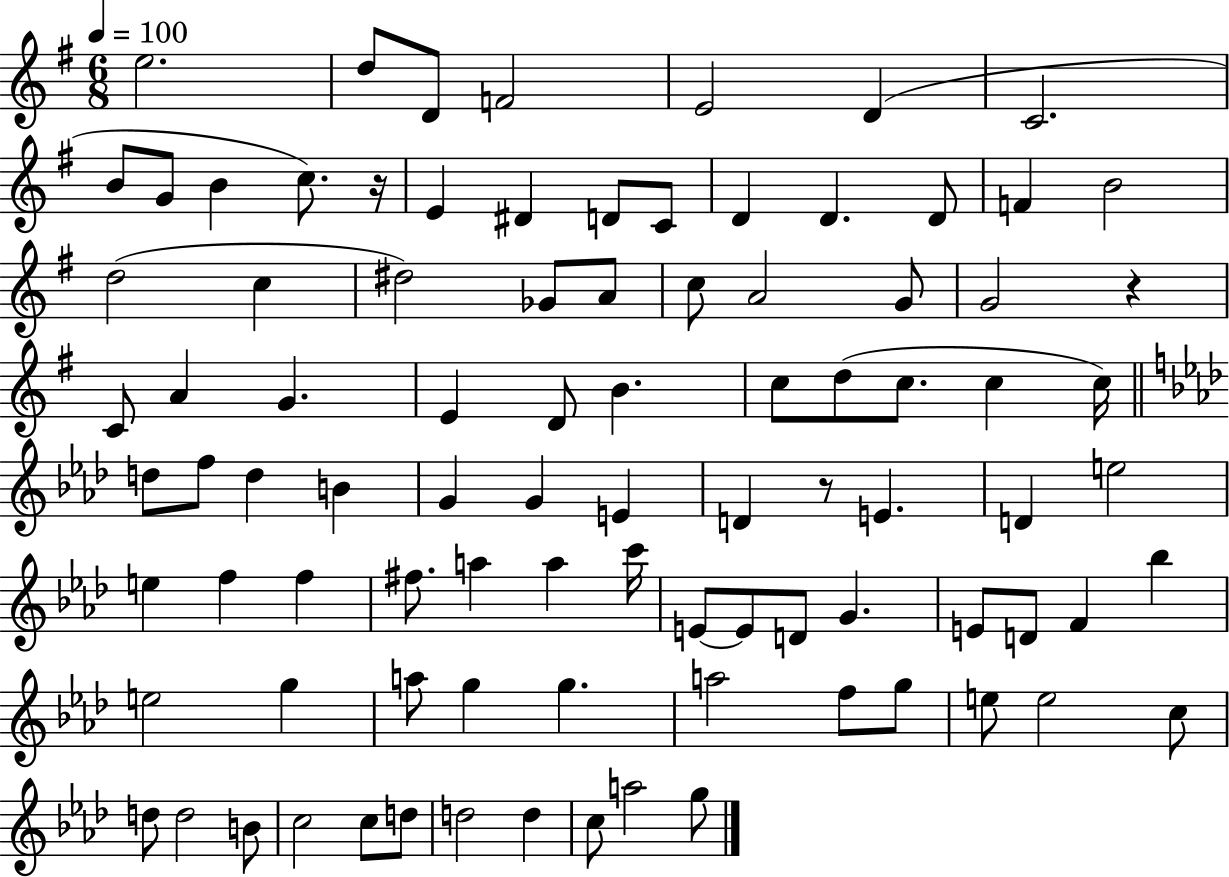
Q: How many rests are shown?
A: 3